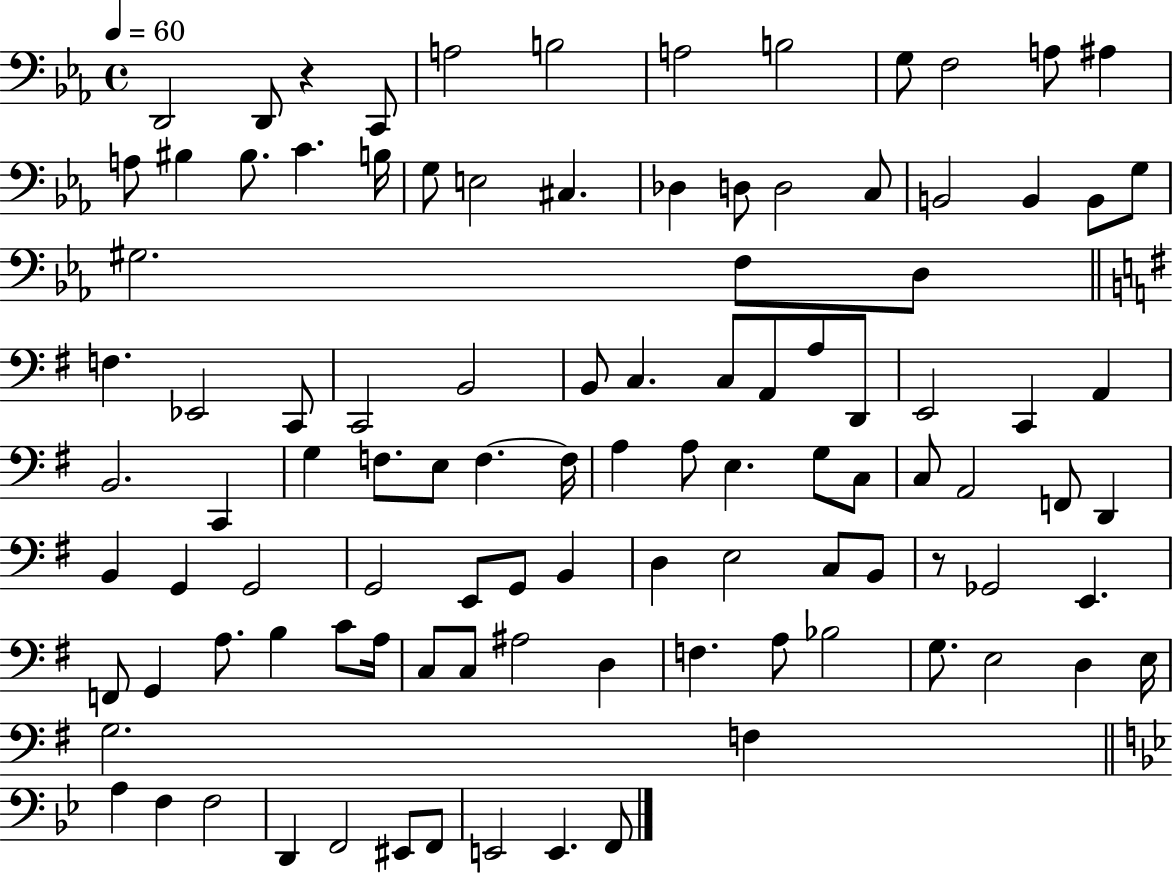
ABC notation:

X:1
T:
M:C
L:1/8
Q:1/4=60
K:Eb clef=bass
D,,4 D,, z2 C,, | =A,4 =B,4 | =A,4 =B,4 | G, F,4 =A, ^A,2 |
=A, ^B,2 ^B,3/2 C3 =B,/2 | G, =E,4 ^C,3 | _D,2 =D, =D,4 C, | =B,,4 =B,,2 =B,, G, |
^G,6 F, D, ||
K:G clef=bass
=F,3 _E,,4 C,, | C,,4 B,,4 | B,, C,3 C, A,, A, D,, | E,,4 C,,2 A,,2 |
B,,6 C,,2 | G,2 =F,3/2 E, =F,3- =F,/2 | A,2 A, E,3 G, C, | C, A,,4 =F,, D,,2 |
B,,2 G,,2 G,,4 | G,,4 E,, G,, B,,2 | D,2 E,4 C, B,, | z _G,,4 E,,3 |
=F,, G,,2 A,3/2 B,2 C A,/2 | C, C, ^A,4 D,2 | =F,3 A, _B,4 | G,3/2 E,4 D,2 E,/2 |
G,6 =F,2 ||
K:Gm clef=bass
A,2 F,2 F,4 | D,,2 F,,4 ^E,, F,, | =E,,4 =E,,3 F,, |]